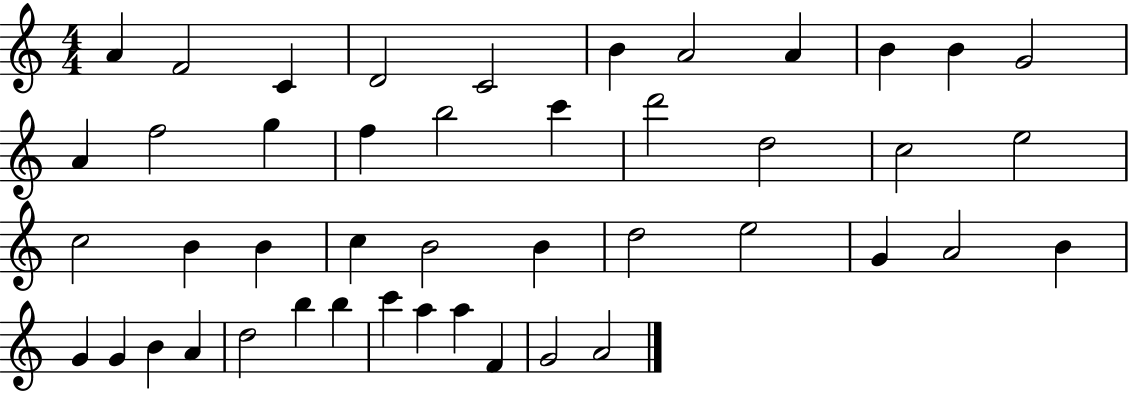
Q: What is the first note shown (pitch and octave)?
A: A4